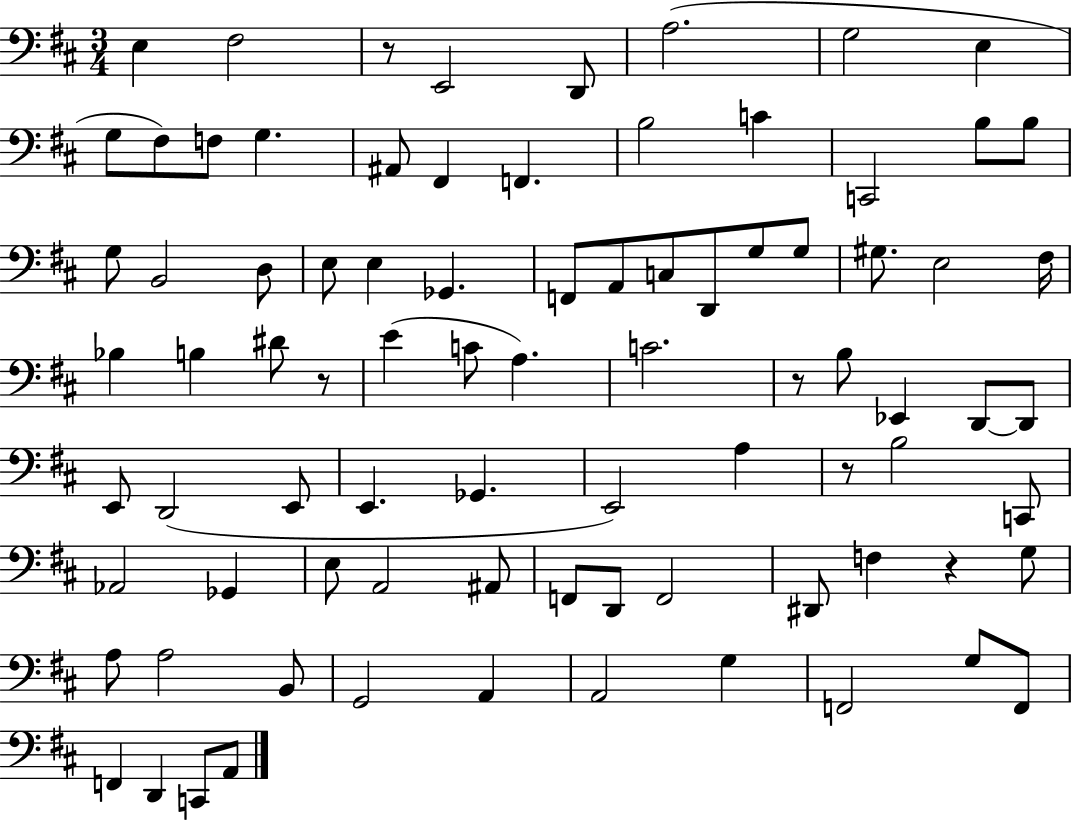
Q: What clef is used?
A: bass